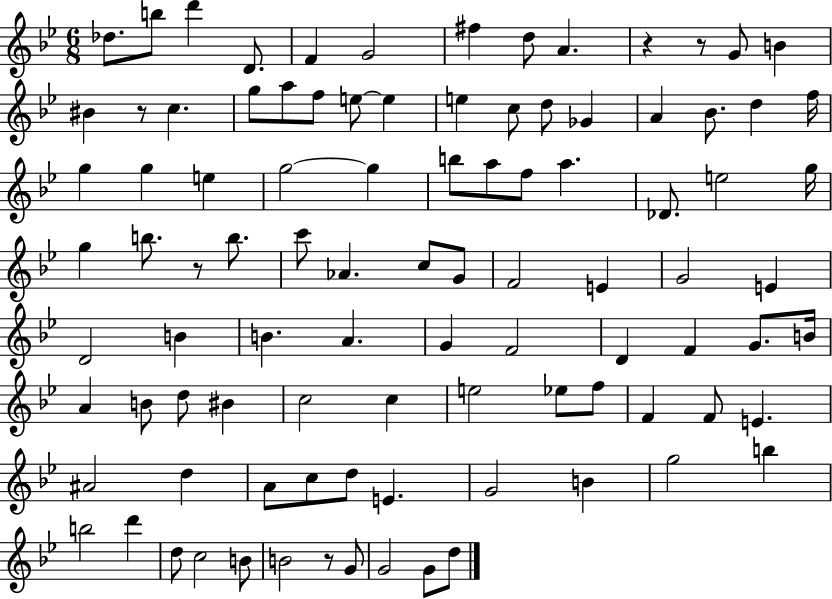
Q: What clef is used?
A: treble